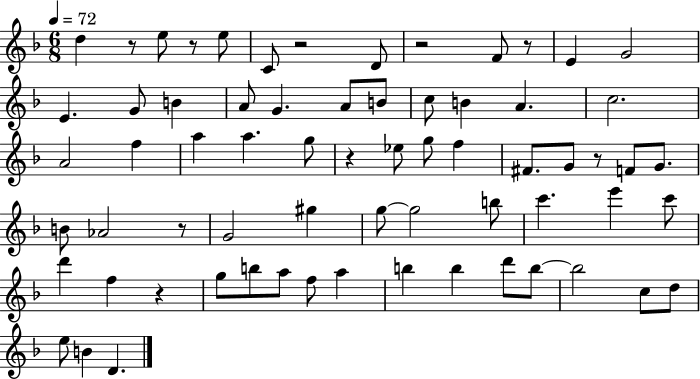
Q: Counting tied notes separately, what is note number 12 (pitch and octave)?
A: A4